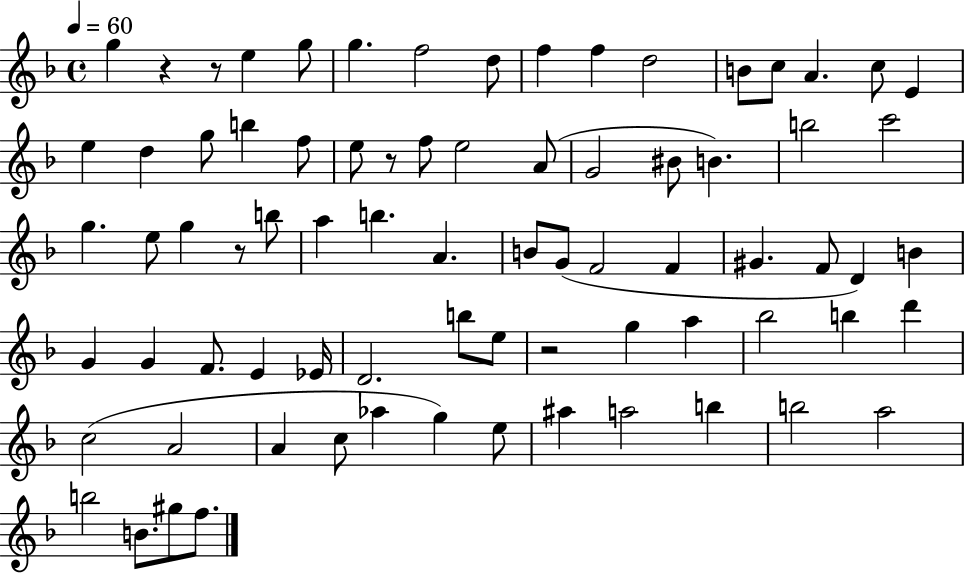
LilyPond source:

{
  \clef treble
  \time 4/4
  \defaultTimeSignature
  \key f \major
  \tempo 4 = 60
  g''4 r4 r8 e''4 g''8 | g''4. f''2 d''8 | f''4 f''4 d''2 | b'8 c''8 a'4. c''8 e'4 | \break e''4 d''4 g''8 b''4 f''8 | e''8 r8 f''8 e''2 a'8( | g'2 bis'8 b'4.) | b''2 c'''2 | \break g''4. e''8 g''4 r8 b''8 | a''4 b''4. a'4. | b'8 g'8( f'2 f'4 | gis'4. f'8 d'4) b'4 | \break g'4 g'4 f'8. e'4 ees'16 | d'2. b''8 e''8 | r2 g''4 a''4 | bes''2 b''4 d'''4 | \break c''2( a'2 | a'4 c''8 aes''4 g''4) e''8 | ais''4 a''2 b''4 | b''2 a''2 | \break b''2 b'8. gis''8 f''8. | \bar "|."
}